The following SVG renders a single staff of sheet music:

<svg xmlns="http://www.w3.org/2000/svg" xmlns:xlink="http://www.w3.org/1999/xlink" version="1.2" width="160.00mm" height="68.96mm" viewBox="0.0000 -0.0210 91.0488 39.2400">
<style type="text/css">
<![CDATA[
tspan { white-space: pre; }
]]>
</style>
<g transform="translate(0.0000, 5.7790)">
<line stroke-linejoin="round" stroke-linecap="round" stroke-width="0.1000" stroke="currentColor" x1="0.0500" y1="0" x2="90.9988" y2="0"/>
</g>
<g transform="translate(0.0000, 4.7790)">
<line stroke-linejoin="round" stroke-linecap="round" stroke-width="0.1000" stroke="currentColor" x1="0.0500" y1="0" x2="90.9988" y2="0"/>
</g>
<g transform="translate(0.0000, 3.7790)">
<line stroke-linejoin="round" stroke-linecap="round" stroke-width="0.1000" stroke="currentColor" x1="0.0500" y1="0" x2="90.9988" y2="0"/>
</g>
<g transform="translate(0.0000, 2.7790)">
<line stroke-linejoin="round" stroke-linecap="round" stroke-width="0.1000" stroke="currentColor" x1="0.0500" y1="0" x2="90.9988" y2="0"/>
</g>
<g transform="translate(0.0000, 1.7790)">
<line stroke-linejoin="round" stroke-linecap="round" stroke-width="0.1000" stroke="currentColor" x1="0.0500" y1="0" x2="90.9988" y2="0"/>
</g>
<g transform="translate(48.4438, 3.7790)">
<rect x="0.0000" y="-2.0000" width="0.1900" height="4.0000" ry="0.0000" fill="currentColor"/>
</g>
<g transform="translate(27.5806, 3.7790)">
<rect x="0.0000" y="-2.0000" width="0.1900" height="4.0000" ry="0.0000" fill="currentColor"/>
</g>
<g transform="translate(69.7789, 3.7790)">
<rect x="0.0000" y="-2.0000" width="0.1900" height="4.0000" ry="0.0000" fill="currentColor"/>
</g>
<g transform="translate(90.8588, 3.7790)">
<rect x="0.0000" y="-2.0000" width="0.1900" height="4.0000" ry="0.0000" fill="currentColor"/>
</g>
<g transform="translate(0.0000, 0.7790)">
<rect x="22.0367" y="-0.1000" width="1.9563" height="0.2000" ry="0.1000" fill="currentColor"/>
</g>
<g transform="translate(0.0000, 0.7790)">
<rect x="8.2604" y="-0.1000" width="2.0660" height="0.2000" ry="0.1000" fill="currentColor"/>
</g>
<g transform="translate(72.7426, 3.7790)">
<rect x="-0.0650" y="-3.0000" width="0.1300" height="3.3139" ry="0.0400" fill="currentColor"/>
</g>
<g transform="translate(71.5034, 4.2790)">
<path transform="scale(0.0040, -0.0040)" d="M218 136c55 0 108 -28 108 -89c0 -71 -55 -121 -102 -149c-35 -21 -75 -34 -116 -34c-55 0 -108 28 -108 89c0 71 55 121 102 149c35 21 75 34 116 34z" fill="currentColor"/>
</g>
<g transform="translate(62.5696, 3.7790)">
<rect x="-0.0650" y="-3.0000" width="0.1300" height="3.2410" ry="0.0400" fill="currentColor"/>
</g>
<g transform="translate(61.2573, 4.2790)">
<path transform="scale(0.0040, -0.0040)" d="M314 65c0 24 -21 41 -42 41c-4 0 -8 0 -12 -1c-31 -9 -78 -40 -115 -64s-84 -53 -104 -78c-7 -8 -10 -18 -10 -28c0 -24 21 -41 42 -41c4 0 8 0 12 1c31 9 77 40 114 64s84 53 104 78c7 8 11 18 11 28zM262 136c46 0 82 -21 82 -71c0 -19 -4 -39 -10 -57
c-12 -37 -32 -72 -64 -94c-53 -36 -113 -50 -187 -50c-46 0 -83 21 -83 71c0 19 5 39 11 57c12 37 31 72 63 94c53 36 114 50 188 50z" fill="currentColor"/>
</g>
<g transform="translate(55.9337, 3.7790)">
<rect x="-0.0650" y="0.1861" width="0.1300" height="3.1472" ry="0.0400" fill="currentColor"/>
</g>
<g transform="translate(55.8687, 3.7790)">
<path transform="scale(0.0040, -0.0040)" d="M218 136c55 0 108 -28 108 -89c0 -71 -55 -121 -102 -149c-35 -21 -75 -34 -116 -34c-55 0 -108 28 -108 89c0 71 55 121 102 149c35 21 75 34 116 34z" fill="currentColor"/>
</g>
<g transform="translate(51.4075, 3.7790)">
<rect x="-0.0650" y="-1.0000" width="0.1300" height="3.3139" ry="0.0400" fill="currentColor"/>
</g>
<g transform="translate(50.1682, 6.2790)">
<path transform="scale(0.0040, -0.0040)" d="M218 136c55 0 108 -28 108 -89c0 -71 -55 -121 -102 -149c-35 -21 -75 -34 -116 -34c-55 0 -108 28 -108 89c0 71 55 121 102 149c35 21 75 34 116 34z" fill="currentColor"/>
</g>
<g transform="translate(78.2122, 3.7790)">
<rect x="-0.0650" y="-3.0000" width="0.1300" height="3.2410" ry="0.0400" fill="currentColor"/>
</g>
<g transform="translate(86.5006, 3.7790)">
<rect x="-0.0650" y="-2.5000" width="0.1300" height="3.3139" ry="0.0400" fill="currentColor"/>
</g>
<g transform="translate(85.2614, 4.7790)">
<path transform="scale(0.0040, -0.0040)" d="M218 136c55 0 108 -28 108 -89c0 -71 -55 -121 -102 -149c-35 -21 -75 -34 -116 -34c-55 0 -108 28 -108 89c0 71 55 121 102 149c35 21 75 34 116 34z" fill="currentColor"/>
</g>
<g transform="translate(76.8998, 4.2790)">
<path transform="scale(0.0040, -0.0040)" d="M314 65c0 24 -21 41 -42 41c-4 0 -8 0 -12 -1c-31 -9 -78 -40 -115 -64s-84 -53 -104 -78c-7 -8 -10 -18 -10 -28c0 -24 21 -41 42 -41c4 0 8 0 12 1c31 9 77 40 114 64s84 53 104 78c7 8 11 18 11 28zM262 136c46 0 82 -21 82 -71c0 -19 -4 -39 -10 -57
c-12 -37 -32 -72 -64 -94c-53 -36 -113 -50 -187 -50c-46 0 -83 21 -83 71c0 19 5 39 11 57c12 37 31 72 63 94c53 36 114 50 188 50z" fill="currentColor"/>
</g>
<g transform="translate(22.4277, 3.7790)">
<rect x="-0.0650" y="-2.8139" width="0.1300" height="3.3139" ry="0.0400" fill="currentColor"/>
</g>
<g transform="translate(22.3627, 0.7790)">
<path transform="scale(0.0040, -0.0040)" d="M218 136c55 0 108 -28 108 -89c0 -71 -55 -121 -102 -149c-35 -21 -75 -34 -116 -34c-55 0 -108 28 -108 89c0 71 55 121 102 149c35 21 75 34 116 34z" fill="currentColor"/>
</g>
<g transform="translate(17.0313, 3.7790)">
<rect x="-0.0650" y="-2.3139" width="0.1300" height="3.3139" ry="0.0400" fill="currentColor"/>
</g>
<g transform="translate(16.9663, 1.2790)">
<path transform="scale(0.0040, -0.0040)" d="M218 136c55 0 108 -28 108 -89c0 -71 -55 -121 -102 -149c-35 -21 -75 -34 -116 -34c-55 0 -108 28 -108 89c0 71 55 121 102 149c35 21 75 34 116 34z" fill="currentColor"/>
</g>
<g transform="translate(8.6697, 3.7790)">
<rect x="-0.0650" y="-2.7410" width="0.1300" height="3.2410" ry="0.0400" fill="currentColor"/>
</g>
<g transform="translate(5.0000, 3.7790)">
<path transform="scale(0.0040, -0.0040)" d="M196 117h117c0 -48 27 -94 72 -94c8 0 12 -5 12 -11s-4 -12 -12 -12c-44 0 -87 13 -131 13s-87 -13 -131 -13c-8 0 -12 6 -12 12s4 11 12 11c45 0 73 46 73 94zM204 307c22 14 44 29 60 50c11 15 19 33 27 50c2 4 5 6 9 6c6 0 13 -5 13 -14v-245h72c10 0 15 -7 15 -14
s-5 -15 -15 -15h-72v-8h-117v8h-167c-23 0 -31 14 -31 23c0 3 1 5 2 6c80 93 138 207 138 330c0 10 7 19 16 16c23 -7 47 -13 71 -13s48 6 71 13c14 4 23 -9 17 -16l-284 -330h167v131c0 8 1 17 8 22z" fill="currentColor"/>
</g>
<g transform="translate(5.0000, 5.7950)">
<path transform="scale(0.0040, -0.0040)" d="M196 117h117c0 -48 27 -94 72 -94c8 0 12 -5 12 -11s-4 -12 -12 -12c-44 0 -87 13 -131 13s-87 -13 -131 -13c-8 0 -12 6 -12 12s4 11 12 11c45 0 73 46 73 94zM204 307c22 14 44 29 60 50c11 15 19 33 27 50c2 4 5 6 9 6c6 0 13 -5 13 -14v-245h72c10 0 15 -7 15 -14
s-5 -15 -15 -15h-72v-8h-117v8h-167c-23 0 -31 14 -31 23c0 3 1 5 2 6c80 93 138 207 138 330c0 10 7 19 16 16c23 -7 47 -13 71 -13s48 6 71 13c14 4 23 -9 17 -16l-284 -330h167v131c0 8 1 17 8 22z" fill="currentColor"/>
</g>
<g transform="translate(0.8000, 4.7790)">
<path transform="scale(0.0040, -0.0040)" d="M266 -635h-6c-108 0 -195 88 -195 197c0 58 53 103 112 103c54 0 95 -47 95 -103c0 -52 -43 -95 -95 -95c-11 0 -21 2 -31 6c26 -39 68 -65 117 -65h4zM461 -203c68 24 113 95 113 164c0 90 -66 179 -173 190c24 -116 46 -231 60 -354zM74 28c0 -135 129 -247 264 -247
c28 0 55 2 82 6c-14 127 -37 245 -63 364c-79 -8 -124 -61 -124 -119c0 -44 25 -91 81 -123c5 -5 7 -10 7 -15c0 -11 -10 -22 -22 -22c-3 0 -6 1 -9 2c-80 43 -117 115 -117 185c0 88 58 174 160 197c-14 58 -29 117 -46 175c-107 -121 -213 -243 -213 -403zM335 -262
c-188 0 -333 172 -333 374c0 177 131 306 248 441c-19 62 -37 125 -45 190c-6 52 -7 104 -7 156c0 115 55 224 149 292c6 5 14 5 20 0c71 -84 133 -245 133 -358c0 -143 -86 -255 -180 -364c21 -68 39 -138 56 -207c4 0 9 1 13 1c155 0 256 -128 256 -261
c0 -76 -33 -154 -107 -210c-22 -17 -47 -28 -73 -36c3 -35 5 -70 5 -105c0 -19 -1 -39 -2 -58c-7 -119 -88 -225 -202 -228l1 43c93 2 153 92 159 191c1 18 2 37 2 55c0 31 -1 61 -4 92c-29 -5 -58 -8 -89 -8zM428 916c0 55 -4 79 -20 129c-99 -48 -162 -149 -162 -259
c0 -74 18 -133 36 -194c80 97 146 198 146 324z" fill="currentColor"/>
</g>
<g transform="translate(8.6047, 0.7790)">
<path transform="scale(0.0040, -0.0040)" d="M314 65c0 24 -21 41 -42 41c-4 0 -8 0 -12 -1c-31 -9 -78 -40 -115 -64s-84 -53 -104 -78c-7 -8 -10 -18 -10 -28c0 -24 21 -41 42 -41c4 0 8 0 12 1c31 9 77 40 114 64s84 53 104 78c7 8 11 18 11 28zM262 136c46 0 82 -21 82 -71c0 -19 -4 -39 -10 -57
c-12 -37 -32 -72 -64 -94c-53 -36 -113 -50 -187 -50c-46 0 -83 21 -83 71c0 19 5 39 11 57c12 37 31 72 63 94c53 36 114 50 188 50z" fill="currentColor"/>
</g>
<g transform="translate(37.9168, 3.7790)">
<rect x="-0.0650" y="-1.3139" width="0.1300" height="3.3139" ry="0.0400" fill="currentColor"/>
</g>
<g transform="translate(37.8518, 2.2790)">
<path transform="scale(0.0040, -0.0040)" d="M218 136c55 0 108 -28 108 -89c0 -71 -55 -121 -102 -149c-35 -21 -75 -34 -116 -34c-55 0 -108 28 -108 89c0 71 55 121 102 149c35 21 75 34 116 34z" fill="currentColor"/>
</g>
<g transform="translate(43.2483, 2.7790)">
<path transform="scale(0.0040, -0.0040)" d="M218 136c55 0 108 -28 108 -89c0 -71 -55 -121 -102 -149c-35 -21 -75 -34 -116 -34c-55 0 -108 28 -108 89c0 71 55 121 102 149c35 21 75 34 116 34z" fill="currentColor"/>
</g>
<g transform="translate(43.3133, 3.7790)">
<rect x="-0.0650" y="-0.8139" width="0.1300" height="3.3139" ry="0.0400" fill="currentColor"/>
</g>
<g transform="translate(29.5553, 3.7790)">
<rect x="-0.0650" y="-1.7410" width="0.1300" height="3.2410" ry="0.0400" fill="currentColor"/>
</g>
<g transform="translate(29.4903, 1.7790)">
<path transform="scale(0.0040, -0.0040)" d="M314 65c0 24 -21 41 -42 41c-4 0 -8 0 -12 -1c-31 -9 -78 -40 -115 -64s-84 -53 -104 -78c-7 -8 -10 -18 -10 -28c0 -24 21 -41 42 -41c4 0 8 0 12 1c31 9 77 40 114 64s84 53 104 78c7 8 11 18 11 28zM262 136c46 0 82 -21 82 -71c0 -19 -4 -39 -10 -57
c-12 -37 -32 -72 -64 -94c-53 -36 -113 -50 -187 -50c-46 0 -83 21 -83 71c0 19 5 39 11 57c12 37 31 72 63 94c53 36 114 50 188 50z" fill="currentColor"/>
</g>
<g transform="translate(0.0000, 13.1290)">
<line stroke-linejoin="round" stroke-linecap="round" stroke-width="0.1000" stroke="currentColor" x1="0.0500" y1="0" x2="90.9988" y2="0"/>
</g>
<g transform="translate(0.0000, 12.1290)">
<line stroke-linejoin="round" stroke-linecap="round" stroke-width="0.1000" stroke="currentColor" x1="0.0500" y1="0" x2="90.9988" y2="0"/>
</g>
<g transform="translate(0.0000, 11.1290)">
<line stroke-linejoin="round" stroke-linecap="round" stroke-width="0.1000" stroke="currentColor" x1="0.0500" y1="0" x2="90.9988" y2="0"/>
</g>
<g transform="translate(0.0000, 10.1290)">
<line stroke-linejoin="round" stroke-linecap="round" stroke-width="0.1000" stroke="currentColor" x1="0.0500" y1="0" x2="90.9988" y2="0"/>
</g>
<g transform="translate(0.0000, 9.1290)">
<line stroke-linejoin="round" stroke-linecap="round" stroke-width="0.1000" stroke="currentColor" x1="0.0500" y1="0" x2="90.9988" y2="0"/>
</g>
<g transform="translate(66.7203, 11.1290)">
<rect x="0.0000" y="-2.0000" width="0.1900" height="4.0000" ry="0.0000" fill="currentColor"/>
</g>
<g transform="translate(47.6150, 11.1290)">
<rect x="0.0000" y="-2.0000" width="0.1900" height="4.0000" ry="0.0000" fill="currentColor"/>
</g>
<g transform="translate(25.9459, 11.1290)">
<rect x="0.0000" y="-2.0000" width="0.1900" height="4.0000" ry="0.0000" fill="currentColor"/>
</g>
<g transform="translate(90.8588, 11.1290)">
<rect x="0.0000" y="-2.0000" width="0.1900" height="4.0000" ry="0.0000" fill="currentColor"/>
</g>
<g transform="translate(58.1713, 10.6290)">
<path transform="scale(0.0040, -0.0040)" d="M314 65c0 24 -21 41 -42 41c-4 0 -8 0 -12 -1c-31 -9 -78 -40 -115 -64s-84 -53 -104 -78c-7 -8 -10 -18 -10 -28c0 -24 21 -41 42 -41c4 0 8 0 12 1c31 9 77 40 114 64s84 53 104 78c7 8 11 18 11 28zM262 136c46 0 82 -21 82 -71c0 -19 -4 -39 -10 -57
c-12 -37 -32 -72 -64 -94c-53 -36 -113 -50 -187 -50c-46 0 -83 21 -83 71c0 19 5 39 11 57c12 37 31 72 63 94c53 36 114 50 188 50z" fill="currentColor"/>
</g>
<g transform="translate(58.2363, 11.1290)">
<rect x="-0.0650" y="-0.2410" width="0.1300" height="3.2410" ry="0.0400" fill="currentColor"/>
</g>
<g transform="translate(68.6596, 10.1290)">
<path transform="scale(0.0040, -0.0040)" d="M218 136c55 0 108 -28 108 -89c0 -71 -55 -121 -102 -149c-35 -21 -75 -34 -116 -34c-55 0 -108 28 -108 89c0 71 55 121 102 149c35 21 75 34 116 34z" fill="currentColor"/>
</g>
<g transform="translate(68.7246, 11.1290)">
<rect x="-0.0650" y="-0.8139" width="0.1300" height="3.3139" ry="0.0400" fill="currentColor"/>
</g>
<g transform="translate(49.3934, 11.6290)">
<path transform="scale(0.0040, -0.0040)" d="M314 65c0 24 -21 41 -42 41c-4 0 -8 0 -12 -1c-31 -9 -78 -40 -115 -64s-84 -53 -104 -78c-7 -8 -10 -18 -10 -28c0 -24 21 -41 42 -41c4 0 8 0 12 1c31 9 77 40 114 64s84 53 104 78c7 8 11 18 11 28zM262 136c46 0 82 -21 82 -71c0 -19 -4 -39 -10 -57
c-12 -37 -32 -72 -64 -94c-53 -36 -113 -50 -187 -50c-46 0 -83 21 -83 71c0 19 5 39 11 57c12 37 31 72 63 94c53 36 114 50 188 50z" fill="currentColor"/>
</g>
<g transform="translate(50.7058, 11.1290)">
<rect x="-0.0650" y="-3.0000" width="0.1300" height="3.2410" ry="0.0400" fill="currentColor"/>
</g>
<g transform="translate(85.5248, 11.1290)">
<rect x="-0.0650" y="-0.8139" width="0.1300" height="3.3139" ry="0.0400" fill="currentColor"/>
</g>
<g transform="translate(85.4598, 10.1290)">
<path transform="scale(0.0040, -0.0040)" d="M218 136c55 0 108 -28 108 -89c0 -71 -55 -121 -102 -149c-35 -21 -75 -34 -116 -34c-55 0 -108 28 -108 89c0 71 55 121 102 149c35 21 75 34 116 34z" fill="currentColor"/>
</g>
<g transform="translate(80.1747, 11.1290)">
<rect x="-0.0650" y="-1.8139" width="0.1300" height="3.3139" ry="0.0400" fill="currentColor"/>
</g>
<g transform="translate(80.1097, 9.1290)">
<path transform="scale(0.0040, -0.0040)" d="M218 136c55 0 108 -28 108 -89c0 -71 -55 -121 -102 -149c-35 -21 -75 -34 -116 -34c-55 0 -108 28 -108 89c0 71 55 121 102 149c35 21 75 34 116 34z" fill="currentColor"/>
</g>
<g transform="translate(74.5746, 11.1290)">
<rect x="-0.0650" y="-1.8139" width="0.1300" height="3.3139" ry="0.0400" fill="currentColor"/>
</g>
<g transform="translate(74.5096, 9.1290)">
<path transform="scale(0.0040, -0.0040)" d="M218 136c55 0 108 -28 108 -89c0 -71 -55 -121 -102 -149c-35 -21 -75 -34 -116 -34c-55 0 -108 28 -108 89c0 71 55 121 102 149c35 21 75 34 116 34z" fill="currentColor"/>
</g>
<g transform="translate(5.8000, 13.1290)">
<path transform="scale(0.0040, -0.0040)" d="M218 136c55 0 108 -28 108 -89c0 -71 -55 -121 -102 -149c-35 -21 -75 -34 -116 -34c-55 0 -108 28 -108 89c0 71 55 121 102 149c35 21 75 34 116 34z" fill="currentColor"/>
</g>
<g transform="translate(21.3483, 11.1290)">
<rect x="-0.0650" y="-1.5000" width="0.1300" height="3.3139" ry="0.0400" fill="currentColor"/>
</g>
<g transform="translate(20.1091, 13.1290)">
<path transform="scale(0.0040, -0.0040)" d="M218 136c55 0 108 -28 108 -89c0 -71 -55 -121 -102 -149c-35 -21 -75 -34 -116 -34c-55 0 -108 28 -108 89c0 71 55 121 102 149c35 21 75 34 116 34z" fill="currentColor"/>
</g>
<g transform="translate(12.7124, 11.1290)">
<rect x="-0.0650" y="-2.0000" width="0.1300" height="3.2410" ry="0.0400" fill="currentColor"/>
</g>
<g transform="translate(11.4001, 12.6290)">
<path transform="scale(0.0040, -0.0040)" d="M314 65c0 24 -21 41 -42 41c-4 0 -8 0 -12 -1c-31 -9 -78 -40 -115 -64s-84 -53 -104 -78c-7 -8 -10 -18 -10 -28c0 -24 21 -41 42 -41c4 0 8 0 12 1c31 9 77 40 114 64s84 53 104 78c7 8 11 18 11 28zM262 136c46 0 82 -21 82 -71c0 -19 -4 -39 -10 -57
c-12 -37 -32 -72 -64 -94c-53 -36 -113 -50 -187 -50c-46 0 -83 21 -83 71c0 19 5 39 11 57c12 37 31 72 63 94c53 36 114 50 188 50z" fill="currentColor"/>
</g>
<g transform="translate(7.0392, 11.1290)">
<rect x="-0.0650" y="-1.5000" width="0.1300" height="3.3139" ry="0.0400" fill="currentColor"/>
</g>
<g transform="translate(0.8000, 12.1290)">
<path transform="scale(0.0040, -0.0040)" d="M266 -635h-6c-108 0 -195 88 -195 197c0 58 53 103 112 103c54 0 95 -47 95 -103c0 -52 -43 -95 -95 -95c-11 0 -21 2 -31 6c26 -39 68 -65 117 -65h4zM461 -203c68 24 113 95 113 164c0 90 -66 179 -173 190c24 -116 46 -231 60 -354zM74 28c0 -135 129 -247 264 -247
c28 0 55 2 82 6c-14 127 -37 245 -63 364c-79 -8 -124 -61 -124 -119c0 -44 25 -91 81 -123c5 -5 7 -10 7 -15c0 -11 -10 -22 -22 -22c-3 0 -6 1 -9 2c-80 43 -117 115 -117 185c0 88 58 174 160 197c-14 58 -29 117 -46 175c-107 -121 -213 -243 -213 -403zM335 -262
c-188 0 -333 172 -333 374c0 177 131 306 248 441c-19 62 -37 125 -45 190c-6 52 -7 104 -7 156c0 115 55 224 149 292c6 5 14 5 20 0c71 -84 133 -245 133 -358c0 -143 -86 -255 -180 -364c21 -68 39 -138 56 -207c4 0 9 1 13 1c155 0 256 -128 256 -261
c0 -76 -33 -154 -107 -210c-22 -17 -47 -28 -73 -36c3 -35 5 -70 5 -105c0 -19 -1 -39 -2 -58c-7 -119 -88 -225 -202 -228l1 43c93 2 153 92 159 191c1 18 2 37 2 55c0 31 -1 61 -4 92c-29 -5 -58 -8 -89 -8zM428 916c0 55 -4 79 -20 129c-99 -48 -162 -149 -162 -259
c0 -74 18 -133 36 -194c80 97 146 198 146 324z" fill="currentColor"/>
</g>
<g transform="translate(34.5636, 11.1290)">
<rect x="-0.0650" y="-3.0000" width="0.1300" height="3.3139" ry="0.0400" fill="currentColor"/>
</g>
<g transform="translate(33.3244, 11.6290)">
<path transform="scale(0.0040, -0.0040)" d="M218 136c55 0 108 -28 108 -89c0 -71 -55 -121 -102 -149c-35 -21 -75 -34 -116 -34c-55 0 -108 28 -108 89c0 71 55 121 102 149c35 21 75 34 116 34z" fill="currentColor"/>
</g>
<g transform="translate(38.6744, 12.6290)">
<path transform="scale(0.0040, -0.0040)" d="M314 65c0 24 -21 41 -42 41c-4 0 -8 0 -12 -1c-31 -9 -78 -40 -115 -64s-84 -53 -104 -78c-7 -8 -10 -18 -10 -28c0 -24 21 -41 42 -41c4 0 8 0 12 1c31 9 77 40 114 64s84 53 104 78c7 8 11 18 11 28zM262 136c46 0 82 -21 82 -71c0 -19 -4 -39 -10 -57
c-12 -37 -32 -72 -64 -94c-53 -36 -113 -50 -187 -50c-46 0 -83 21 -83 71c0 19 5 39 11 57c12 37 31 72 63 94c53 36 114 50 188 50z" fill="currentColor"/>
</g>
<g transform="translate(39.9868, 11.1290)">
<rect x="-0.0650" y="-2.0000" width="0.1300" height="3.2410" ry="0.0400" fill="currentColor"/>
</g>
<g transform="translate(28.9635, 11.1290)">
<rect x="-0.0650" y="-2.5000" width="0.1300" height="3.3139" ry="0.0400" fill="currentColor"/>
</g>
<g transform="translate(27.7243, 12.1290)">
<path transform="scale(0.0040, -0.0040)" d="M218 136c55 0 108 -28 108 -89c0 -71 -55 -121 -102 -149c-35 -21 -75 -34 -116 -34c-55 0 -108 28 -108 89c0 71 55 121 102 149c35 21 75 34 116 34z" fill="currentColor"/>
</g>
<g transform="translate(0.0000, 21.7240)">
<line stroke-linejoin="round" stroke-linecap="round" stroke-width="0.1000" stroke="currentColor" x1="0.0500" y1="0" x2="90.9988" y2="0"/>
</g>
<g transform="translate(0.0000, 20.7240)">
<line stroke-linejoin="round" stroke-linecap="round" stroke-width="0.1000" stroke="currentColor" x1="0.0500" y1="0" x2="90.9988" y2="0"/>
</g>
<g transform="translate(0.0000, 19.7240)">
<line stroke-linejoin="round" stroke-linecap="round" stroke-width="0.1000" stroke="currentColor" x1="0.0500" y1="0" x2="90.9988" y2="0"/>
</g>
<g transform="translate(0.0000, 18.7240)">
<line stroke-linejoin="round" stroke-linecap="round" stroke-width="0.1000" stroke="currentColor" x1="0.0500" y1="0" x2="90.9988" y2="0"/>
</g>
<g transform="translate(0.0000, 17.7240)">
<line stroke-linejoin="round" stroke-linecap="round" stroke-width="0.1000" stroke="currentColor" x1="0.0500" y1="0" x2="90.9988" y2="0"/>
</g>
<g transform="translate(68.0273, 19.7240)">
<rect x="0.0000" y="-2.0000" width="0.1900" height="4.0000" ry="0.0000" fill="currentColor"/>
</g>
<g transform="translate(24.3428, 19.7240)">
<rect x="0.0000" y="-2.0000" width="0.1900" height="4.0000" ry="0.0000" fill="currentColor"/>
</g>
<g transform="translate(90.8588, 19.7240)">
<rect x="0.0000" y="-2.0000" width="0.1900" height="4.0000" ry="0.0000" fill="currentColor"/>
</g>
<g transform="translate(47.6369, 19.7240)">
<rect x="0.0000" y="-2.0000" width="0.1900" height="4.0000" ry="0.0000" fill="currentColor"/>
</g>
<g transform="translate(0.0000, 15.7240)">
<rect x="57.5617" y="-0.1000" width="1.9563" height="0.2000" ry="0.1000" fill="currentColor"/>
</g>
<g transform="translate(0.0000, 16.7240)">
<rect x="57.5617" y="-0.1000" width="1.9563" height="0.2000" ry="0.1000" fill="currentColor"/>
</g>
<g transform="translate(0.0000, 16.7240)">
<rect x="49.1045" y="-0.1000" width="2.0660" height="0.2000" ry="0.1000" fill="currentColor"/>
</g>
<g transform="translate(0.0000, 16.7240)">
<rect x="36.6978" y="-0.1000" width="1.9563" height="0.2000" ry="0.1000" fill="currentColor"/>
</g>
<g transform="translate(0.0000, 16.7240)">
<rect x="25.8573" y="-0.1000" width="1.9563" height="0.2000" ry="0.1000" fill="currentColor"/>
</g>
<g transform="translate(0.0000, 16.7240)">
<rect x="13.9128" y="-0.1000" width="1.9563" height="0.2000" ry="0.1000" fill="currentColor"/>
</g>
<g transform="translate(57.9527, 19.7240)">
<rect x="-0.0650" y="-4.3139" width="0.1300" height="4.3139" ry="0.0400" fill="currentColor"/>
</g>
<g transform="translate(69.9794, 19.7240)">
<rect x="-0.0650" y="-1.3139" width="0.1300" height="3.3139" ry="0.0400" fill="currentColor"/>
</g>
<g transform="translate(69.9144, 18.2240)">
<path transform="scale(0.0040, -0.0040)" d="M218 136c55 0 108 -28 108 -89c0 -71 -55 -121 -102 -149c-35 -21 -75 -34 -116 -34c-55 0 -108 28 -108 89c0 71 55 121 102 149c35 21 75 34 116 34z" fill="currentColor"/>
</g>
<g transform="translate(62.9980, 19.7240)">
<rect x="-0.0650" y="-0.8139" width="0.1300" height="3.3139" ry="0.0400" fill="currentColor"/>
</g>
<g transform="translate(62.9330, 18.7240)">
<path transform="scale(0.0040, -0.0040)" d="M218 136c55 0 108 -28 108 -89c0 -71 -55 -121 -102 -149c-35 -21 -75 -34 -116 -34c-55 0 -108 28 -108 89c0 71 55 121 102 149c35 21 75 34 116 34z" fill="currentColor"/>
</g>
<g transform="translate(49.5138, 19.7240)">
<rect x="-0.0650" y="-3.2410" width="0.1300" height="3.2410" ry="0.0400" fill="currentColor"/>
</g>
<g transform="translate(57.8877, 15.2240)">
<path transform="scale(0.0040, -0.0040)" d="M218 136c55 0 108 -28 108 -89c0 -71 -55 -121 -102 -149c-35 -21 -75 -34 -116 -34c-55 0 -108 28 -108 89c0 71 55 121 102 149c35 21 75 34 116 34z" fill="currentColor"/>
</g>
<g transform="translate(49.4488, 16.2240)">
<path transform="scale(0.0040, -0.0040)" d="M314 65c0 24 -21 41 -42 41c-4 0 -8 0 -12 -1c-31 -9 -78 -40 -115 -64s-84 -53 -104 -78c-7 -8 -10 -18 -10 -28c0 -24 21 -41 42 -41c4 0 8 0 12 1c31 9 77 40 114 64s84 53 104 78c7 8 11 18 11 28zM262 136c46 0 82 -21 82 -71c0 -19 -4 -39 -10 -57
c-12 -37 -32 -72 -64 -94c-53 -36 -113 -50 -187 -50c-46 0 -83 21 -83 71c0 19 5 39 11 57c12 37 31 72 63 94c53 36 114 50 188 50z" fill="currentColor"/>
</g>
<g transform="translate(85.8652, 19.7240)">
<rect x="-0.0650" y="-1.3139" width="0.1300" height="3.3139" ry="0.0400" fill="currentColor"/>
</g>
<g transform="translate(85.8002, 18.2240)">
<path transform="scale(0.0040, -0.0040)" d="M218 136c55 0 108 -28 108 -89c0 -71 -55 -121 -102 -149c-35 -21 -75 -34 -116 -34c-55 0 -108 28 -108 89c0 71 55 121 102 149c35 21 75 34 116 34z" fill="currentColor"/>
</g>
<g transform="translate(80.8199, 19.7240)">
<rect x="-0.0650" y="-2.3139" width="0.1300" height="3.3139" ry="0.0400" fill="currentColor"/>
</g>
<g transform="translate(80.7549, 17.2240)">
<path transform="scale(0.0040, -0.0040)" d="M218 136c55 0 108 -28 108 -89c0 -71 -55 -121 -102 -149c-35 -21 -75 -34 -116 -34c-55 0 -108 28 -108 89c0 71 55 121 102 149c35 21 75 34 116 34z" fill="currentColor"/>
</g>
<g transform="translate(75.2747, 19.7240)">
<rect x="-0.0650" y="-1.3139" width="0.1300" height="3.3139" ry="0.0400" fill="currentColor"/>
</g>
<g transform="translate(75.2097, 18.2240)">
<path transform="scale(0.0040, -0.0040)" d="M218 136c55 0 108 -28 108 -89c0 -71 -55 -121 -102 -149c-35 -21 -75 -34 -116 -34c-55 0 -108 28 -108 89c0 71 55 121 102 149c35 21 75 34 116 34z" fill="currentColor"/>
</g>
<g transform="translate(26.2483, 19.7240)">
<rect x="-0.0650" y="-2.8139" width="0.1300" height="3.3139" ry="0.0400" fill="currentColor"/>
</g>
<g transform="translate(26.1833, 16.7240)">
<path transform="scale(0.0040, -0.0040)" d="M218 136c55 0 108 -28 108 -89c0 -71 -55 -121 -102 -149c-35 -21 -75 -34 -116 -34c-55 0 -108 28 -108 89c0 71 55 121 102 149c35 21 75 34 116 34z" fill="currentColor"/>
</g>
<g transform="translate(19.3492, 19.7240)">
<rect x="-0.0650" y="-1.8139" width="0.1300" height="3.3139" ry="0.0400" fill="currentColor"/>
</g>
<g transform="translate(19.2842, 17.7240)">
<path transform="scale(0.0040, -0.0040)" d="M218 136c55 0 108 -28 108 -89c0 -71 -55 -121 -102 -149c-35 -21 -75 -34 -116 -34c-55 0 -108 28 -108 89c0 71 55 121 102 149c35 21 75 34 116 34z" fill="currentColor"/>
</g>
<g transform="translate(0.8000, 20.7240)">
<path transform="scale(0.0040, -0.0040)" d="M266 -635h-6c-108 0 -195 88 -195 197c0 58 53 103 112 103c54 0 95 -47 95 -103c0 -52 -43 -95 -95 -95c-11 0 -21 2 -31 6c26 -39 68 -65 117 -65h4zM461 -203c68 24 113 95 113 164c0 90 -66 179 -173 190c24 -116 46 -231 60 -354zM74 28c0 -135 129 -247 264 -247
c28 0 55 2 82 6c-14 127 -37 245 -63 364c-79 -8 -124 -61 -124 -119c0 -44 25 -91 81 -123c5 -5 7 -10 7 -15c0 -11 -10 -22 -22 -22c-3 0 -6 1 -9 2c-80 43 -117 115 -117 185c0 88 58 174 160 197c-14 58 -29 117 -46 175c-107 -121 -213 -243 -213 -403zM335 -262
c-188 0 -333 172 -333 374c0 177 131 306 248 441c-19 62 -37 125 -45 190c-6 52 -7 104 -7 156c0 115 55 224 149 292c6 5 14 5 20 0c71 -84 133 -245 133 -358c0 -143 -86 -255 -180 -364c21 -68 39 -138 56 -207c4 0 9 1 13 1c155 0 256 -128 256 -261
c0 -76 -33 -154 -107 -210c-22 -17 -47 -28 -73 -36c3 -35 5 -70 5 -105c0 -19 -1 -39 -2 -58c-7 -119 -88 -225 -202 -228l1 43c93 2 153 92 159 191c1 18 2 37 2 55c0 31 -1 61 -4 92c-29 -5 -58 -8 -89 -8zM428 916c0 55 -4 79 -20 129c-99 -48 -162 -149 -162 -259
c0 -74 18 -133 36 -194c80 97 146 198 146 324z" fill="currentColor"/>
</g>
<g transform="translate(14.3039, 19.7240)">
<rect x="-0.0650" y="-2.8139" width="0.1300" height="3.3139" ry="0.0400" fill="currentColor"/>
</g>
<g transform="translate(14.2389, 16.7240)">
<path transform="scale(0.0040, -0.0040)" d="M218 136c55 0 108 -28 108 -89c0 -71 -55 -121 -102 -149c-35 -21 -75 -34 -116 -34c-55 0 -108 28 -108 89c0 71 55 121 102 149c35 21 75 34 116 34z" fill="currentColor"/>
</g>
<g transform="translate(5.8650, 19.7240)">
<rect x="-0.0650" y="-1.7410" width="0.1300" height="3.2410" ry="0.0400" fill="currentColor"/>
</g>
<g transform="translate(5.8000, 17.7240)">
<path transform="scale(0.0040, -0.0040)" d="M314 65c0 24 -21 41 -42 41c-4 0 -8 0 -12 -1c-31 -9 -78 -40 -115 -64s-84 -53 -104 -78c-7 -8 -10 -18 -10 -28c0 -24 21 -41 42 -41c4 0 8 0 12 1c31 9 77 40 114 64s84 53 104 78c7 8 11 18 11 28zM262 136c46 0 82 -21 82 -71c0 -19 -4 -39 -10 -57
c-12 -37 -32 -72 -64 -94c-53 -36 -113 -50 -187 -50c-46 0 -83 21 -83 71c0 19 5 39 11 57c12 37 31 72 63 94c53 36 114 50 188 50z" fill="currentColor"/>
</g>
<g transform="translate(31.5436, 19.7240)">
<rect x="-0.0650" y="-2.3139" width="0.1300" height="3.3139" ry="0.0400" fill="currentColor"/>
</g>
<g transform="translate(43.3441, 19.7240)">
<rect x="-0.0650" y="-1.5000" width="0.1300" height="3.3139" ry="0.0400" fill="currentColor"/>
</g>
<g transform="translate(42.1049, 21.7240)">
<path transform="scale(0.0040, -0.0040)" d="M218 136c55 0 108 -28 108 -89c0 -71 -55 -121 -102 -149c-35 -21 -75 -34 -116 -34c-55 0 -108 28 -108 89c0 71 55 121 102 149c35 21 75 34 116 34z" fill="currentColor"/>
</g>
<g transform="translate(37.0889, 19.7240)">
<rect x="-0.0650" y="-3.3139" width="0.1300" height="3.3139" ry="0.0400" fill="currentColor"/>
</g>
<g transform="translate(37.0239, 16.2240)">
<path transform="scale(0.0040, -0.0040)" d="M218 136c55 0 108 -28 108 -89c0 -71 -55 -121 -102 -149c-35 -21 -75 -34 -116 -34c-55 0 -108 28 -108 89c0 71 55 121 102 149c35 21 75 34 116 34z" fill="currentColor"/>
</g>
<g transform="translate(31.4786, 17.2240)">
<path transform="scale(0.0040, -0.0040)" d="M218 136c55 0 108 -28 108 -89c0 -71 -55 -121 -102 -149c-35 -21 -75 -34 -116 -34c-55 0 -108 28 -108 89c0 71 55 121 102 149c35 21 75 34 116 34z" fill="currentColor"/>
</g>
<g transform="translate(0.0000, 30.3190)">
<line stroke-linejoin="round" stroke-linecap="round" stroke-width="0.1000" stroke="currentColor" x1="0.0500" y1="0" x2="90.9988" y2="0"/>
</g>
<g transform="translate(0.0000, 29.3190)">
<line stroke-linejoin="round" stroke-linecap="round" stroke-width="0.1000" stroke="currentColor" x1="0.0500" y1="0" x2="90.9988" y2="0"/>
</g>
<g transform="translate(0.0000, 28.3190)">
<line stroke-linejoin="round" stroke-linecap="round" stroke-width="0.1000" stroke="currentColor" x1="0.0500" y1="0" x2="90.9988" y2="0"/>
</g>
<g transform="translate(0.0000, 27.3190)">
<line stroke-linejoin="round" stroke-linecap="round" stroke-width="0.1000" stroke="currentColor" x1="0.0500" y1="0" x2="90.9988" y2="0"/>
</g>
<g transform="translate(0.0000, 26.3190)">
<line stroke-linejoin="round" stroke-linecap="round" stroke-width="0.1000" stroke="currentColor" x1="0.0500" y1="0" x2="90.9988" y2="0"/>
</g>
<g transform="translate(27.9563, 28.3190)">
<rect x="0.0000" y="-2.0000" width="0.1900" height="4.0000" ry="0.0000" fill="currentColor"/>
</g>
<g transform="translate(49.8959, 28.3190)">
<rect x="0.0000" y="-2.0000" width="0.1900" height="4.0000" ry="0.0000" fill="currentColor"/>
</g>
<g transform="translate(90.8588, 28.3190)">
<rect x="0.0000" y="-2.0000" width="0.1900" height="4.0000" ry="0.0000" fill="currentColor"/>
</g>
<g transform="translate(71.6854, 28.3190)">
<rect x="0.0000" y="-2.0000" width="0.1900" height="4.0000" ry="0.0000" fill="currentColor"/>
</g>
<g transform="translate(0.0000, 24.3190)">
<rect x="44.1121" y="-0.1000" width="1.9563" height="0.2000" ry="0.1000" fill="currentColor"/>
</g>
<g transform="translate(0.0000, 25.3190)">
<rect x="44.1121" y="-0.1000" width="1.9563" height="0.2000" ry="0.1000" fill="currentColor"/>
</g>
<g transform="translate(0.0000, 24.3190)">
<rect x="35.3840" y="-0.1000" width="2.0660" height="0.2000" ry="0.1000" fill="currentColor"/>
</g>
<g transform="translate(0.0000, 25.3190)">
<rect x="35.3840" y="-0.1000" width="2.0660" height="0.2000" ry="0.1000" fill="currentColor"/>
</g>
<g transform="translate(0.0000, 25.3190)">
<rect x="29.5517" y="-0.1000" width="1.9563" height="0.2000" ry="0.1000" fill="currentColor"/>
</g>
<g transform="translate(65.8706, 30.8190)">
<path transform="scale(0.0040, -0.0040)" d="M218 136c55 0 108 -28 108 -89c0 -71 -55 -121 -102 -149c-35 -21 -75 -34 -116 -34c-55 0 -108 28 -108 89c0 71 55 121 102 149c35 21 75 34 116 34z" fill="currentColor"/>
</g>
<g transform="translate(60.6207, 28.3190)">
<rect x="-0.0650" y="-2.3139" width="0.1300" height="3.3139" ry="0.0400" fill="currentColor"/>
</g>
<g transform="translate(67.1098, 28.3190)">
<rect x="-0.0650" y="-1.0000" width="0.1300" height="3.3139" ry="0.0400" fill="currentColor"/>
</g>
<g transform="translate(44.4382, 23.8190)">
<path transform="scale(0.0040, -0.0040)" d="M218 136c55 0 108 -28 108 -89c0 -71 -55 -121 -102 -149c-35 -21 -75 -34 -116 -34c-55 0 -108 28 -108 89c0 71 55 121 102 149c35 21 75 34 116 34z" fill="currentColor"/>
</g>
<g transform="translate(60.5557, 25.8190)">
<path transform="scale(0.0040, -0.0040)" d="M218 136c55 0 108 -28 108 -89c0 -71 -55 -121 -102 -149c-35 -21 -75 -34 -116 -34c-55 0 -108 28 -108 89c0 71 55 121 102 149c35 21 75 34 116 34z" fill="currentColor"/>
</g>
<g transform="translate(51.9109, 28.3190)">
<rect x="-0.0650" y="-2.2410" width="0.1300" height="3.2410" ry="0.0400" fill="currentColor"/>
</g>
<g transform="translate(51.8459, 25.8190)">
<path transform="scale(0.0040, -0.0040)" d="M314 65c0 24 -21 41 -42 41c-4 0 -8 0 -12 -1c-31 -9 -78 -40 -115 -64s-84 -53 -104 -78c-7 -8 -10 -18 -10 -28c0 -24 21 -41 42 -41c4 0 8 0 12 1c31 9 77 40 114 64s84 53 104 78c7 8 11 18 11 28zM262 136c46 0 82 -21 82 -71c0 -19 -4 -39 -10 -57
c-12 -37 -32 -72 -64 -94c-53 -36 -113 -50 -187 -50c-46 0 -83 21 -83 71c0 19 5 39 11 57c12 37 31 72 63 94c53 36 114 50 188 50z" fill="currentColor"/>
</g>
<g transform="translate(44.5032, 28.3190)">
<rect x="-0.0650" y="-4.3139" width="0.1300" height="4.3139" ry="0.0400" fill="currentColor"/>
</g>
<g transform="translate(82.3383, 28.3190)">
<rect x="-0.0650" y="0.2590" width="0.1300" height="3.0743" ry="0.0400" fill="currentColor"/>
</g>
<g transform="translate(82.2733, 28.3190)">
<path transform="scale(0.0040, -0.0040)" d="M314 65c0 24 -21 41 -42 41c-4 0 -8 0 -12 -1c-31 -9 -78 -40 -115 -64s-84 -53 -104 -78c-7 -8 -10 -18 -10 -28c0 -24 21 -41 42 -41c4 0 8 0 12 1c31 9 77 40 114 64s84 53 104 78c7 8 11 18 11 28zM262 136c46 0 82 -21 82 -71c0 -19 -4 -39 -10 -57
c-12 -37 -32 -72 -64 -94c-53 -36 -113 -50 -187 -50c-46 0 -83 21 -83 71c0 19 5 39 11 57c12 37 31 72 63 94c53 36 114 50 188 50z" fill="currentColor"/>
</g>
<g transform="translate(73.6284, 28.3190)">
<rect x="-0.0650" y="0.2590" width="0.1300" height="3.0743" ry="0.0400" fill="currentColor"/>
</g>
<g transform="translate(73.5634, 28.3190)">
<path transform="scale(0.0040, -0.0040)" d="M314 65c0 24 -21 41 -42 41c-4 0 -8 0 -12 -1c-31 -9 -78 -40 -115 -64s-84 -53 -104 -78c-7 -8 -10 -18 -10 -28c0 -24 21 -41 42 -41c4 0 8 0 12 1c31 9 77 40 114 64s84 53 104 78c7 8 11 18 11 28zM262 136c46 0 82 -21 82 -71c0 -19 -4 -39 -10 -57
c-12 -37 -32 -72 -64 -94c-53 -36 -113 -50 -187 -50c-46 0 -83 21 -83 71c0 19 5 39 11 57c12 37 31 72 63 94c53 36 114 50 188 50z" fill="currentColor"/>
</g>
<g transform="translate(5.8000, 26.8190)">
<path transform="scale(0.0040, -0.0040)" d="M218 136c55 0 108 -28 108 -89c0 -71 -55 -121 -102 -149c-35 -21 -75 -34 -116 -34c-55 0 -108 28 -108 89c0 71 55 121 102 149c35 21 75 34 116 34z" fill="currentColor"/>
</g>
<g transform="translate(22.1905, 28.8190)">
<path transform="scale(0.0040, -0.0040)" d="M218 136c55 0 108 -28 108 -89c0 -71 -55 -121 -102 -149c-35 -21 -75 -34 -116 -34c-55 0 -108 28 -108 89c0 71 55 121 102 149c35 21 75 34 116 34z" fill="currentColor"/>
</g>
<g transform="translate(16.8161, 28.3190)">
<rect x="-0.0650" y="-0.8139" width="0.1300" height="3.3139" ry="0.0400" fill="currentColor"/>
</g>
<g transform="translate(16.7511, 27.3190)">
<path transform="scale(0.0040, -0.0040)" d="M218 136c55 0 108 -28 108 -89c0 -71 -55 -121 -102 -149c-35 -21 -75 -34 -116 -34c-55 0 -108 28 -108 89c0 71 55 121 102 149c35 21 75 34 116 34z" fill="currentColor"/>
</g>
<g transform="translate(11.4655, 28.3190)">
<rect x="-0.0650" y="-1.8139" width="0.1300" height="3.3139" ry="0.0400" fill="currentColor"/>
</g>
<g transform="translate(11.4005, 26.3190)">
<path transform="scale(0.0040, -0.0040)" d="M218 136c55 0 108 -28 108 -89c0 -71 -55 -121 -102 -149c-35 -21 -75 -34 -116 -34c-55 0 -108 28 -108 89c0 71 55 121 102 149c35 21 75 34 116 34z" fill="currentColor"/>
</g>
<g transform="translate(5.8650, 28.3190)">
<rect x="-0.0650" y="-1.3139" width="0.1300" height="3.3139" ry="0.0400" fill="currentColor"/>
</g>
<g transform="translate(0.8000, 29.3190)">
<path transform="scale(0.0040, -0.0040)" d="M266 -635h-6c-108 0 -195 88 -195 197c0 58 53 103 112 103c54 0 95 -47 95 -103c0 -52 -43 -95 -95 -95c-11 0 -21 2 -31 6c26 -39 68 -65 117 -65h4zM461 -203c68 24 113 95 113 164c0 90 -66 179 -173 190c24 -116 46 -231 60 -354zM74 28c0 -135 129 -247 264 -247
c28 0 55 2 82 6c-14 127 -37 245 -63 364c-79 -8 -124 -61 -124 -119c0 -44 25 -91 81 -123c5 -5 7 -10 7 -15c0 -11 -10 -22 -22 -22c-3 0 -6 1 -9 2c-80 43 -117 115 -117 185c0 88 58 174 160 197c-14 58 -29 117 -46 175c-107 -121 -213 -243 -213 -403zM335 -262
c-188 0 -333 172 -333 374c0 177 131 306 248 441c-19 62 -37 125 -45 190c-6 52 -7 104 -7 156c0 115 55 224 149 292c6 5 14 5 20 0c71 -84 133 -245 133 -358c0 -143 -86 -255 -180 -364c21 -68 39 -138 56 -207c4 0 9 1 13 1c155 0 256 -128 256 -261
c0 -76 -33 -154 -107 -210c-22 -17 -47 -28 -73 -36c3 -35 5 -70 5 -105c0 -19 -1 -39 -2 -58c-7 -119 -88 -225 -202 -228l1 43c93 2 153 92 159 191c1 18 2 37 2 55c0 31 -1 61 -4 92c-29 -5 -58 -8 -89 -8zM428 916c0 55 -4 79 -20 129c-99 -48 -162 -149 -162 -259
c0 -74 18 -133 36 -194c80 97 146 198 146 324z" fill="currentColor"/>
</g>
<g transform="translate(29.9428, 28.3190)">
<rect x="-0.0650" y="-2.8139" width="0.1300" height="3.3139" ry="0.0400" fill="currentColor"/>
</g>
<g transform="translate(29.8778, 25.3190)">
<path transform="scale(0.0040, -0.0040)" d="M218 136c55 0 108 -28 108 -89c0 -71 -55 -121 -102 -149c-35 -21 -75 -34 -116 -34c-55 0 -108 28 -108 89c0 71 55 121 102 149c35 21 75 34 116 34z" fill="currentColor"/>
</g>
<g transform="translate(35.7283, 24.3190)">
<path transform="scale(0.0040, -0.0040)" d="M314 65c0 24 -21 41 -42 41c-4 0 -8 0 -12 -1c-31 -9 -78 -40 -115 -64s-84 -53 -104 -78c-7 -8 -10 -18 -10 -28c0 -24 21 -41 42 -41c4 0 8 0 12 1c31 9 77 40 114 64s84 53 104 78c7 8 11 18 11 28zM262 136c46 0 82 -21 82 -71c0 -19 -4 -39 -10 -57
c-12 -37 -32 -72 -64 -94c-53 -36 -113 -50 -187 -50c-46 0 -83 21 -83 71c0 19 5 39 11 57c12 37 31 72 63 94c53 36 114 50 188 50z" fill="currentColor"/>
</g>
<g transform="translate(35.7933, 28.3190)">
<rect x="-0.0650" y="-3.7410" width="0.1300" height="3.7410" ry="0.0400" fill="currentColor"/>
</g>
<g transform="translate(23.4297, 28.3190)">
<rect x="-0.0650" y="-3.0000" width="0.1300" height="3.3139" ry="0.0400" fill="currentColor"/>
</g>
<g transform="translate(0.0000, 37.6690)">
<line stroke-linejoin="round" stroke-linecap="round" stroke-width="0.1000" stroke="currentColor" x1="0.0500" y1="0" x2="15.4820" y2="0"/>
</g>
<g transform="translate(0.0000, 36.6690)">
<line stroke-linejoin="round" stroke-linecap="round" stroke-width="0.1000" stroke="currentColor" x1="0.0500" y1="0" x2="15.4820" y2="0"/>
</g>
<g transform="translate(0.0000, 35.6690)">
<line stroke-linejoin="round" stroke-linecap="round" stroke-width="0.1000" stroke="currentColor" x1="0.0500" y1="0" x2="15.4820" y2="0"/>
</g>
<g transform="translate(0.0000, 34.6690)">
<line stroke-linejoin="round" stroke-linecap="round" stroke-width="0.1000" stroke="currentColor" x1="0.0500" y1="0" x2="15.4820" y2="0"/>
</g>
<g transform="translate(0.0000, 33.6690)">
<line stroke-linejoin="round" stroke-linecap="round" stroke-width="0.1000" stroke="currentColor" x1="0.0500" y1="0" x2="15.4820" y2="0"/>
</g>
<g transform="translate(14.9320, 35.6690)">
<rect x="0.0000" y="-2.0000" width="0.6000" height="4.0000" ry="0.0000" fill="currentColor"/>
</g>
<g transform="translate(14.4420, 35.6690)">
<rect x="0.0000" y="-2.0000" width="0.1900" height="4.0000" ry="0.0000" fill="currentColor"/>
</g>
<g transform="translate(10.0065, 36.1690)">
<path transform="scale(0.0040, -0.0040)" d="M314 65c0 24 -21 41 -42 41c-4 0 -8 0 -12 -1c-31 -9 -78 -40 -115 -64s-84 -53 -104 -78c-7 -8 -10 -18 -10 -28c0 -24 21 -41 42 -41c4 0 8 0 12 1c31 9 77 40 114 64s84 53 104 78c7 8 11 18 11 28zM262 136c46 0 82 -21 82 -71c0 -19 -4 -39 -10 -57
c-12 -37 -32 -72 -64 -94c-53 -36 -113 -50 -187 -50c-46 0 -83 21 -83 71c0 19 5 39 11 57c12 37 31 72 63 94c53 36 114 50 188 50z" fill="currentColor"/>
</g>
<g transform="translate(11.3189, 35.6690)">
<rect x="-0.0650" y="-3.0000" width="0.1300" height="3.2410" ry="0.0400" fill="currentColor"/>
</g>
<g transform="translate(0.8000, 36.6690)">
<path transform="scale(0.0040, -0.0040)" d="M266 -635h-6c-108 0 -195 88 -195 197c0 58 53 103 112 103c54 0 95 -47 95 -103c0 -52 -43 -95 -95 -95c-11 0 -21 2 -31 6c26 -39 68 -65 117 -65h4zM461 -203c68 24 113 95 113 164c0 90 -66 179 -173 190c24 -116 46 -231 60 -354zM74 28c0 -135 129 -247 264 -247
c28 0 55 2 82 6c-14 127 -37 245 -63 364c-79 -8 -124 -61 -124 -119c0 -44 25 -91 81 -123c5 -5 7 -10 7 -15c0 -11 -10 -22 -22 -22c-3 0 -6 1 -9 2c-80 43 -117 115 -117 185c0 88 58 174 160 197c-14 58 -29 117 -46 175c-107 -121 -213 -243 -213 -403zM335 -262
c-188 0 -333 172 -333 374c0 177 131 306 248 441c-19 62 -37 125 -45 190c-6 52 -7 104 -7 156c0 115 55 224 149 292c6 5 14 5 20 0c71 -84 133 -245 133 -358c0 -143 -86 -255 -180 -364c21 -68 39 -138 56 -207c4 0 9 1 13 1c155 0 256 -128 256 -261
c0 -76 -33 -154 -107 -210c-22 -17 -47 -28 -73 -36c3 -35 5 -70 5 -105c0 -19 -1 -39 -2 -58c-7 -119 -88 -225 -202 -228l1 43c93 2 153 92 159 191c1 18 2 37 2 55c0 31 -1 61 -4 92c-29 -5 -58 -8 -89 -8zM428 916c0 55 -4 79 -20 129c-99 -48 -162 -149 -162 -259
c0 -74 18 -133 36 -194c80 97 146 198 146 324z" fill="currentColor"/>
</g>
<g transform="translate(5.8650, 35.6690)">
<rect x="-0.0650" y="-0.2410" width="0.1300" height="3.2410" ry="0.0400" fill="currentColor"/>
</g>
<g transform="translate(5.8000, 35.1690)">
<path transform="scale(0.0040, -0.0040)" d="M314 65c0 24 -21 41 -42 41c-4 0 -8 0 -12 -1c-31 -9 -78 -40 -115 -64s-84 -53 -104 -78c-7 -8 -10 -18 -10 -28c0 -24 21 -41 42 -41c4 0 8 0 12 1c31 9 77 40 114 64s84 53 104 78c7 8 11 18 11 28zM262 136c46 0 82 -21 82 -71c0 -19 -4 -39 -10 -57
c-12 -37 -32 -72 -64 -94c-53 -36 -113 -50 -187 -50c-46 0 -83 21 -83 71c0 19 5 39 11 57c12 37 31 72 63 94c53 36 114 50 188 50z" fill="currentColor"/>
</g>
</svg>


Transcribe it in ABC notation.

X:1
T:
M:4/4
L:1/8
K:C
a4 g2 a2 | f4 e2 d2 | D2 B2 A4 | A2 A4 G2 |
E2 F4 E2 | G2 A2 F4 | A4 c4 | d2 f2 f2 d2 |
f4 a2 f2 | a2 g2 b2 E2 | b4 d'2 d2 | e2 e2 g2 e2 |
e2 f2 d2 A2 | a2 c'4 d'2 | g4 g2 D2 | B4 B4 |
c4 A4 |]